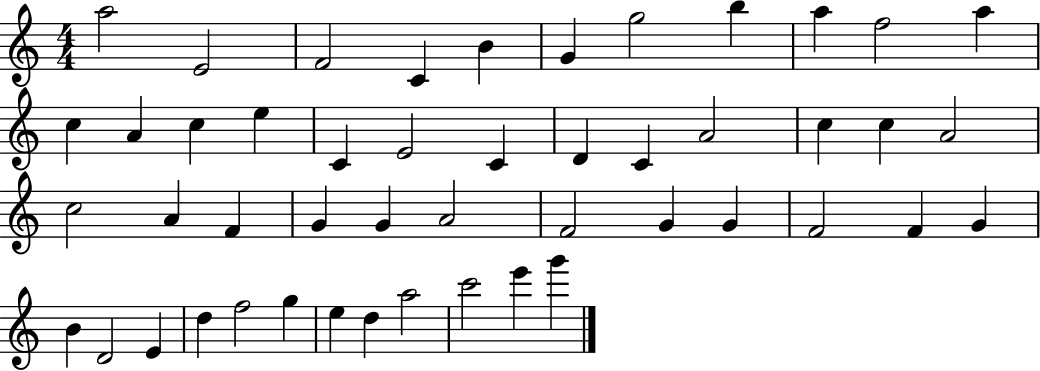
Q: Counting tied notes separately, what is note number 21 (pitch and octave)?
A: A4